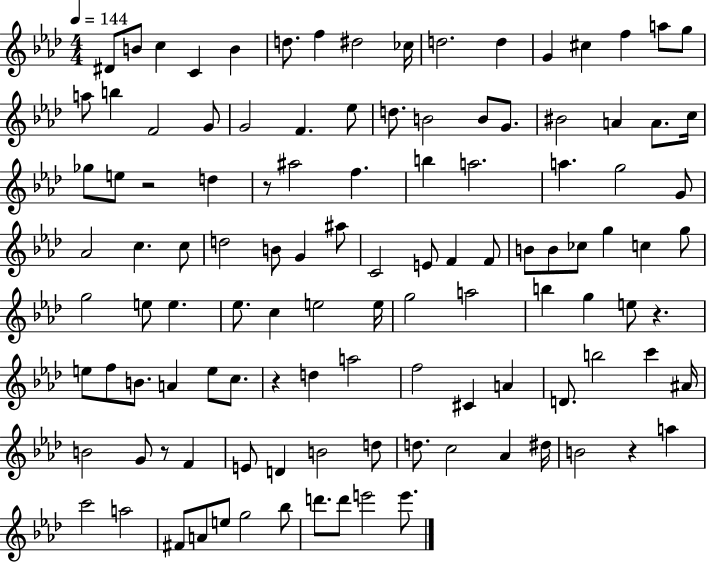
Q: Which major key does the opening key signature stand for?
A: Ab major